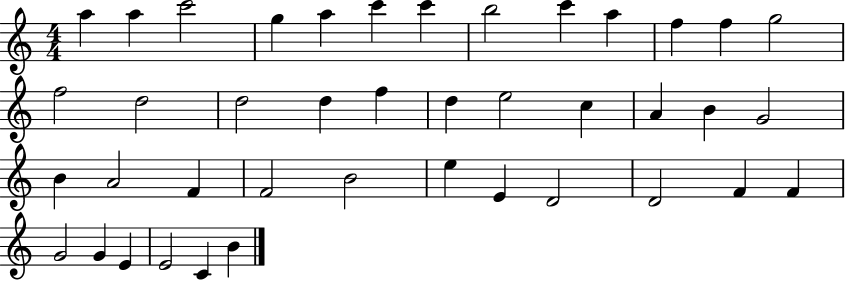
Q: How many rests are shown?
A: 0